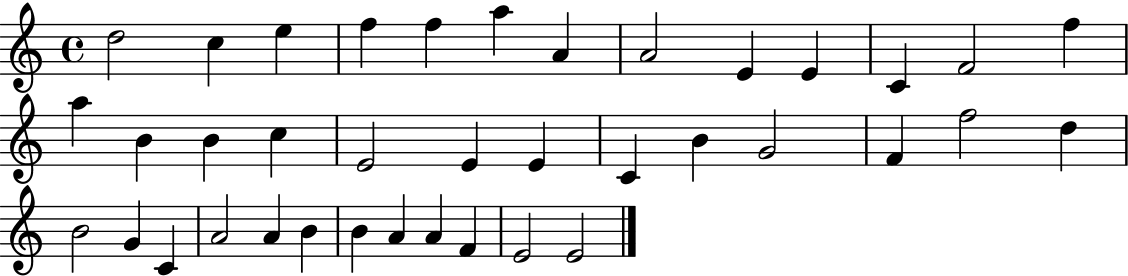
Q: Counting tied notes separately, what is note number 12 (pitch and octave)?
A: F4